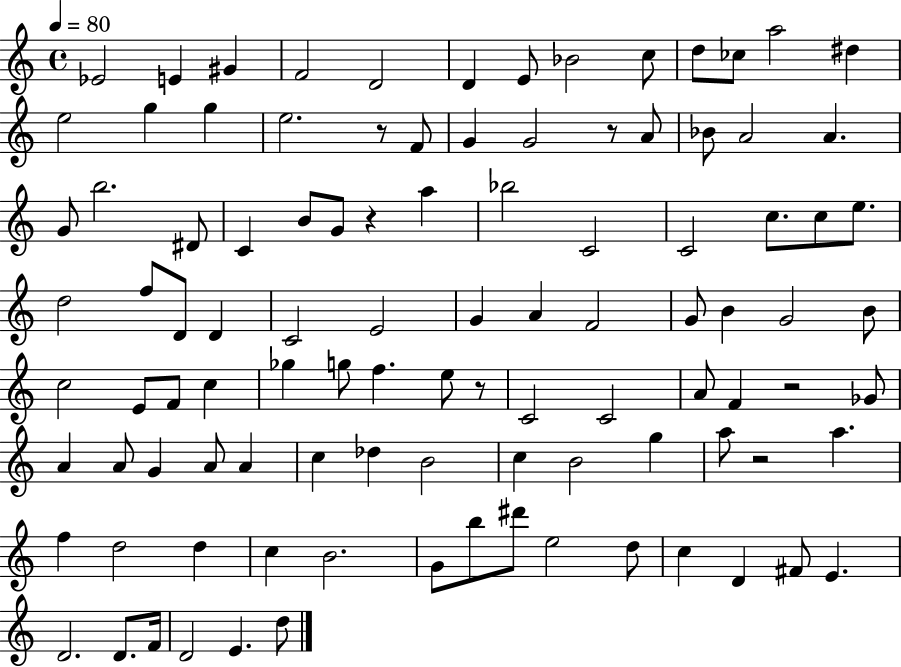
X:1
T:
M:C
L:1/8
Q:1/4=80
K:C
_E4 =E2 ^G2 | F4 D4 | D2 E _B4 c | d _c a4 ^d2 |
e4 g2 g2 | e6 z F | G2 G4 z A | _B A4 A3 |
G b6 ^D | C2 B G z2 a2 | _b4 C4 | C4 c3/2 c e3/2 |
d4 f D D2 | C4 E4 | G2 A2 F4 | G B2 G4 B |
c4 E F c2 | _g2 =g f3 e z | C4 C4 | A F2 z4 _G |
A2 A G2 A A2 | c2 _d2 B4 | c2 B4 g2 | a z4 a3 |
f2 d4 d2 | c2 B6 | G b ^d' e4 =d | c2 D2 ^F E3 |
D6 D3/2 F/2 | D4 E3 d |]